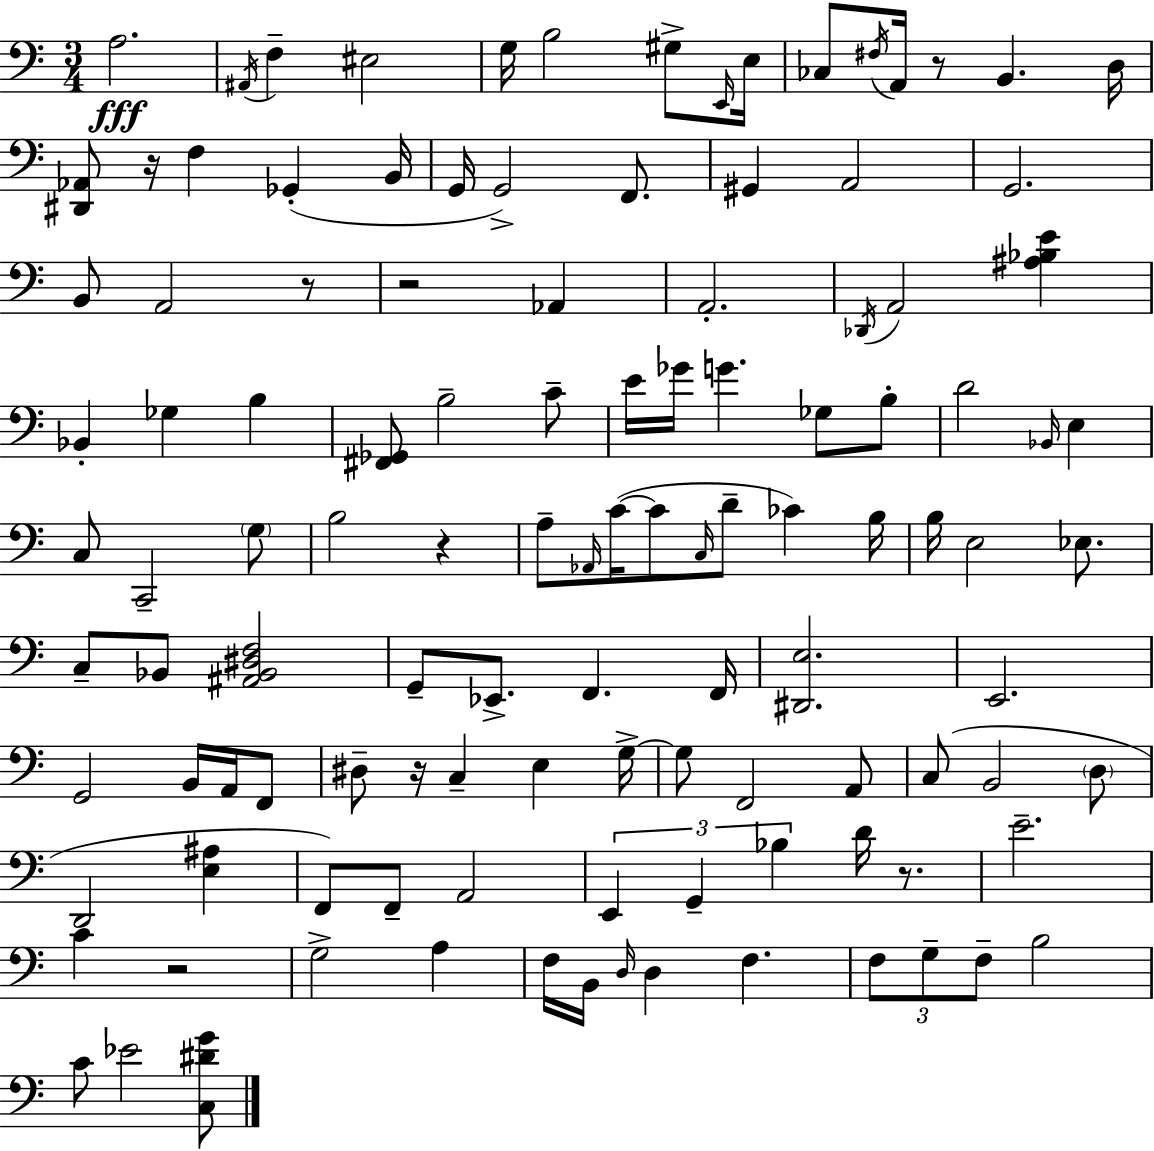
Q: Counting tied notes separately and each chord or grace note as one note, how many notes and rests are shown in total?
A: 116